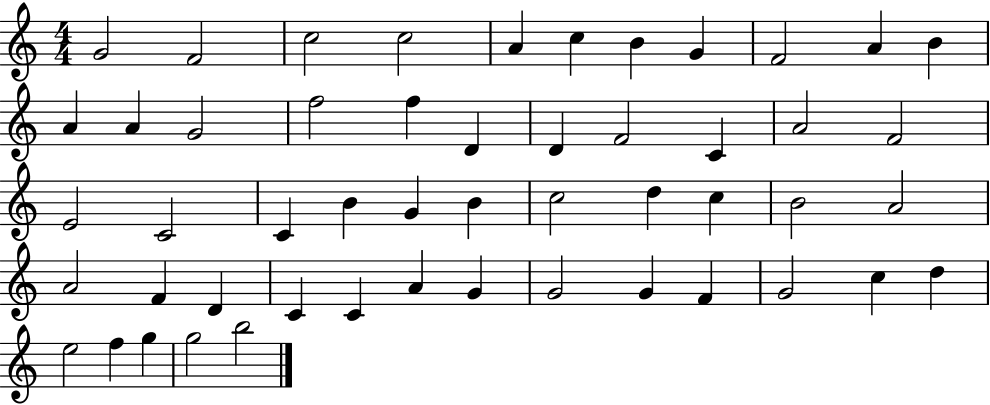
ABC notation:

X:1
T:
M:4/4
L:1/8
K:C
G4 F4 | c4 c4 | A2 c2 B2 G2 | F4 A2 B2 |
A2 A2 G4 | f4 f2 D2 | D2 F4 C2 | A4 F4 |
E4 C4 | C2 B2 G2 B2 | c4 d2 c2 | B4 A4 |
A4 F2 D2 | C2 C2 A2 G2 | G4 G2 F2 | G4 c2 d2 |
e4 f2 g2 | g4 b4 |]